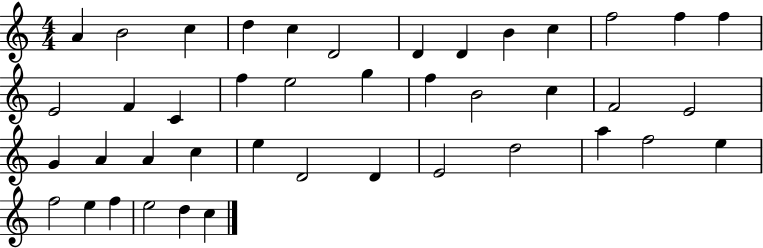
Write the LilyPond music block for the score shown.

{
  \clef treble
  \numericTimeSignature
  \time 4/4
  \key c \major
  a'4 b'2 c''4 | d''4 c''4 d'2 | d'4 d'4 b'4 c''4 | f''2 f''4 f''4 | \break e'2 f'4 c'4 | f''4 e''2 g''4 | f''4 b'2 c''4 | f'2 e'2 | \break g'4 a'4 a'4 c''4 | e''4 d'2 d'4 | e'2 d''2 | a''4 f''2 e''4 | \break f''2 e''4 f''4 | e''2 d''4 c''4 | \bar "|."
}